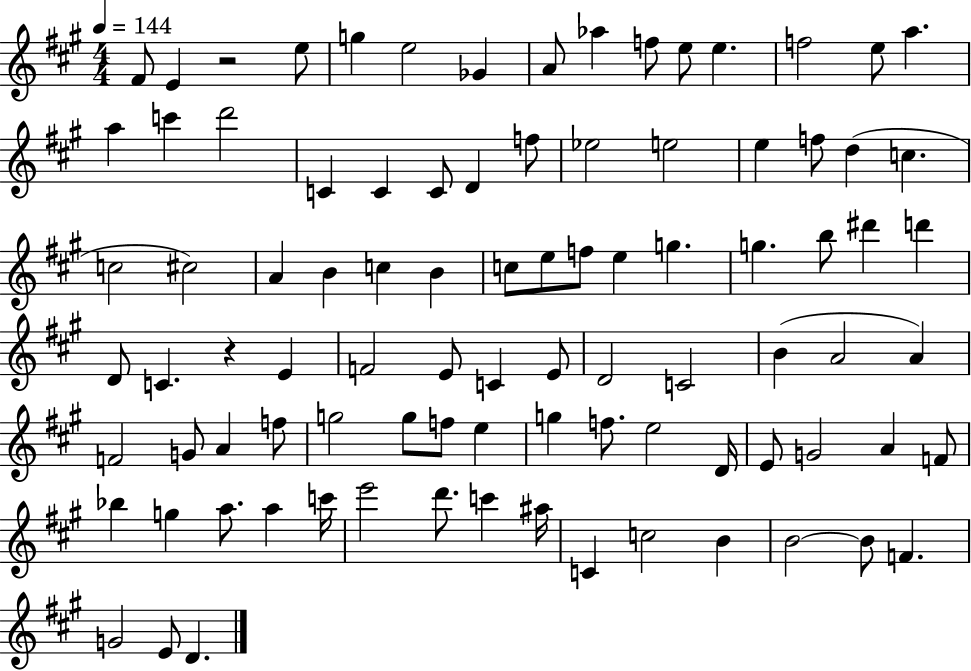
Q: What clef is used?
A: treble